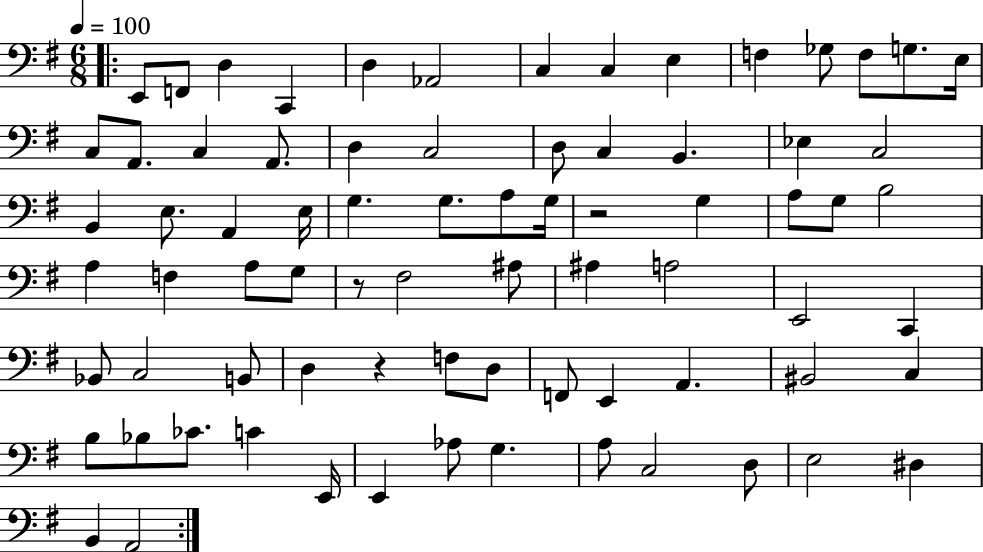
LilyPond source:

{
  \clef bass
  \numericTimeSignature
  \time 6/8
  \key g \major
  \tempo 4 = 100
  \repeat volta 2 { \bar ".|:" e,8 f,8 d4 c,4 | d4 aes,2 | c4 c4 e4 | f4 ges8 f8 g8. e16 | \break c8 a,8. c4 a,8. | d4 c2 | d8 c4 b,4. | ees4 c2 | \break b,4 e8. a,4 e16 | g4. g8. a8 g16 | r2 g4 | a8 g8 b2 | \break a4 f4 a8 g8 | r8 fis2 ais8 | ais4 a2 | e,2 c,4 | \break bes,8 c2 b,8 | d4 r4 f8 d8 | f,8 e,4 a,4. | bis,2 c4 | \break b8 bes8 ces'8. c'4 e,16 | e,4 aes8 g4. | a8 c2 d8 | e2 dis4 | \break b,4 a,2 | }
}